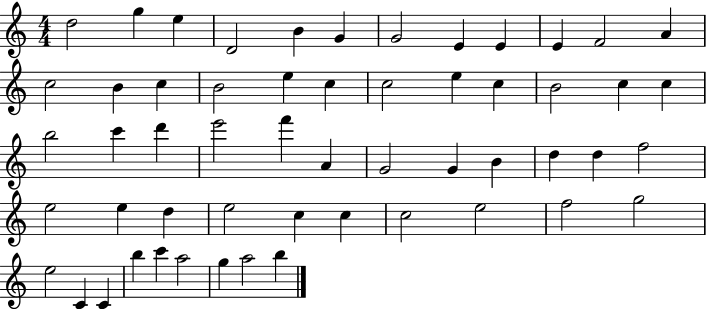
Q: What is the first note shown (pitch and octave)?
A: D5